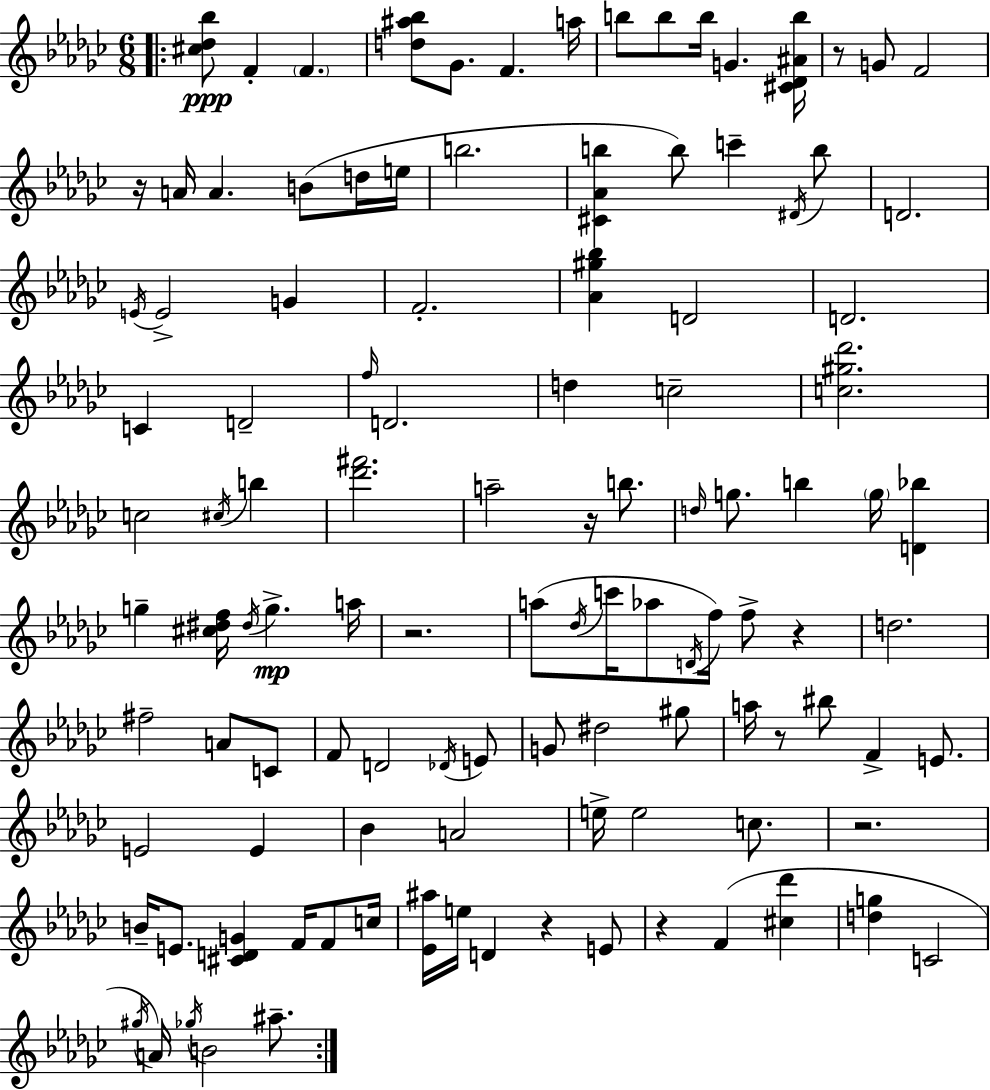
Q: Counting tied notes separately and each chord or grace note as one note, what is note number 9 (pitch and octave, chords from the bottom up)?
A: B5